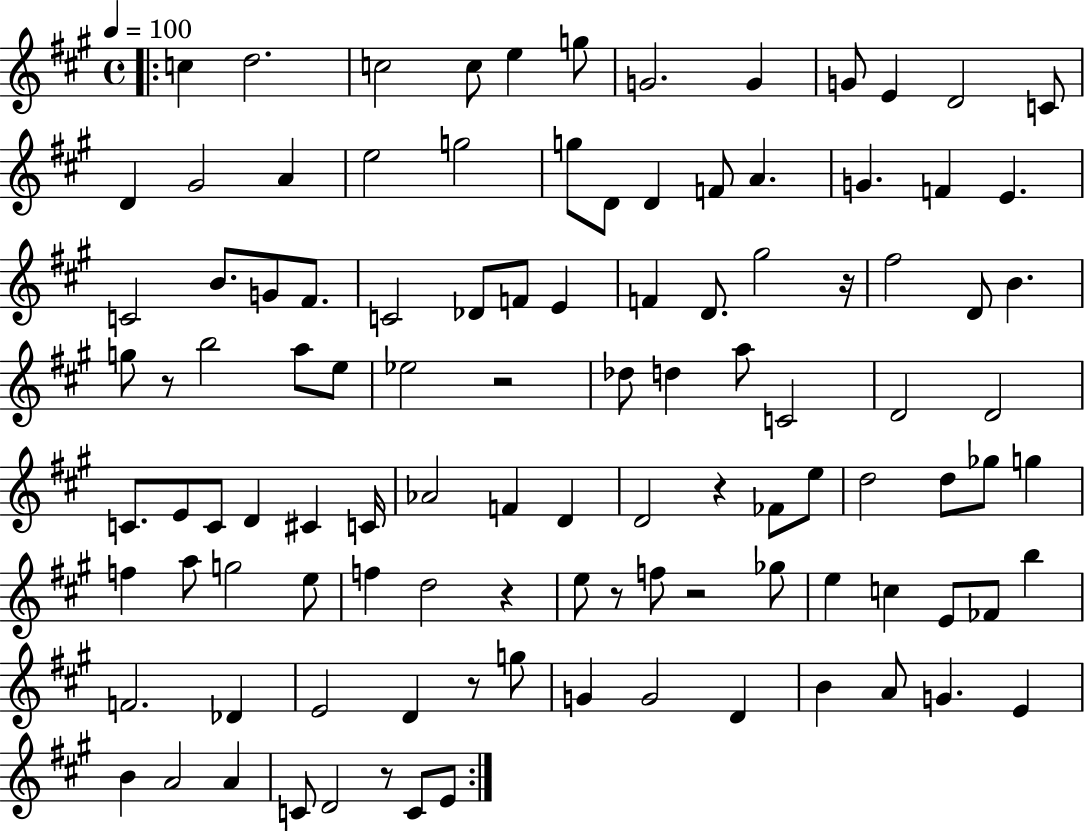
{
  \clef treble
  \time 4/4
  \defaultTimeSignature
  \key a \major
  \tempo 4 = 100
  \repeat volta 2 { \bar ".|:" c''4 d''2. | c''2 c''8 e''4 g''8 | g'2. g'4 | g'8 e'4 d'2 c'8 | \break d'4 gis'2 a'4 | e''2 g''2 | g''8 d'8 d'4 f'8 a'4. | g'4. f'4 e'4. | \break c'2 b'8. g'8 fis'8. | c'2 des'8 f'8 e'4 | f'4 d'8. gis''2 r16 | fis''2 d'8 b'4. | \break g''8 r8 b''2 a''8 e''8 | ees''2 r2 | des''8 d''4 a''8 c'2 | d'2 d'2 | \break c'8. e'8 c'8 d'4 cis'4 c'16 | aes'2 f'4 d'4 | d'2 r4 fes'8 e''8 | d''2 d''8 ges''8 g''4 | \break f''4 a''8 g''2 e''8 | f''4 d''2 r4 | e''8 r8 f''8 r2 ges''8 | e''4 c''4 e'8 fes'8 b''4 | \break f'2. des'4 | e'2 d'4 r8 g''8 | g'4 g'2 d'4 | b'4 a'8 g'4. e'4 | \break b'4 a'2 a'4 | c'8 d'2 r8 c'8 e'8 | }
}